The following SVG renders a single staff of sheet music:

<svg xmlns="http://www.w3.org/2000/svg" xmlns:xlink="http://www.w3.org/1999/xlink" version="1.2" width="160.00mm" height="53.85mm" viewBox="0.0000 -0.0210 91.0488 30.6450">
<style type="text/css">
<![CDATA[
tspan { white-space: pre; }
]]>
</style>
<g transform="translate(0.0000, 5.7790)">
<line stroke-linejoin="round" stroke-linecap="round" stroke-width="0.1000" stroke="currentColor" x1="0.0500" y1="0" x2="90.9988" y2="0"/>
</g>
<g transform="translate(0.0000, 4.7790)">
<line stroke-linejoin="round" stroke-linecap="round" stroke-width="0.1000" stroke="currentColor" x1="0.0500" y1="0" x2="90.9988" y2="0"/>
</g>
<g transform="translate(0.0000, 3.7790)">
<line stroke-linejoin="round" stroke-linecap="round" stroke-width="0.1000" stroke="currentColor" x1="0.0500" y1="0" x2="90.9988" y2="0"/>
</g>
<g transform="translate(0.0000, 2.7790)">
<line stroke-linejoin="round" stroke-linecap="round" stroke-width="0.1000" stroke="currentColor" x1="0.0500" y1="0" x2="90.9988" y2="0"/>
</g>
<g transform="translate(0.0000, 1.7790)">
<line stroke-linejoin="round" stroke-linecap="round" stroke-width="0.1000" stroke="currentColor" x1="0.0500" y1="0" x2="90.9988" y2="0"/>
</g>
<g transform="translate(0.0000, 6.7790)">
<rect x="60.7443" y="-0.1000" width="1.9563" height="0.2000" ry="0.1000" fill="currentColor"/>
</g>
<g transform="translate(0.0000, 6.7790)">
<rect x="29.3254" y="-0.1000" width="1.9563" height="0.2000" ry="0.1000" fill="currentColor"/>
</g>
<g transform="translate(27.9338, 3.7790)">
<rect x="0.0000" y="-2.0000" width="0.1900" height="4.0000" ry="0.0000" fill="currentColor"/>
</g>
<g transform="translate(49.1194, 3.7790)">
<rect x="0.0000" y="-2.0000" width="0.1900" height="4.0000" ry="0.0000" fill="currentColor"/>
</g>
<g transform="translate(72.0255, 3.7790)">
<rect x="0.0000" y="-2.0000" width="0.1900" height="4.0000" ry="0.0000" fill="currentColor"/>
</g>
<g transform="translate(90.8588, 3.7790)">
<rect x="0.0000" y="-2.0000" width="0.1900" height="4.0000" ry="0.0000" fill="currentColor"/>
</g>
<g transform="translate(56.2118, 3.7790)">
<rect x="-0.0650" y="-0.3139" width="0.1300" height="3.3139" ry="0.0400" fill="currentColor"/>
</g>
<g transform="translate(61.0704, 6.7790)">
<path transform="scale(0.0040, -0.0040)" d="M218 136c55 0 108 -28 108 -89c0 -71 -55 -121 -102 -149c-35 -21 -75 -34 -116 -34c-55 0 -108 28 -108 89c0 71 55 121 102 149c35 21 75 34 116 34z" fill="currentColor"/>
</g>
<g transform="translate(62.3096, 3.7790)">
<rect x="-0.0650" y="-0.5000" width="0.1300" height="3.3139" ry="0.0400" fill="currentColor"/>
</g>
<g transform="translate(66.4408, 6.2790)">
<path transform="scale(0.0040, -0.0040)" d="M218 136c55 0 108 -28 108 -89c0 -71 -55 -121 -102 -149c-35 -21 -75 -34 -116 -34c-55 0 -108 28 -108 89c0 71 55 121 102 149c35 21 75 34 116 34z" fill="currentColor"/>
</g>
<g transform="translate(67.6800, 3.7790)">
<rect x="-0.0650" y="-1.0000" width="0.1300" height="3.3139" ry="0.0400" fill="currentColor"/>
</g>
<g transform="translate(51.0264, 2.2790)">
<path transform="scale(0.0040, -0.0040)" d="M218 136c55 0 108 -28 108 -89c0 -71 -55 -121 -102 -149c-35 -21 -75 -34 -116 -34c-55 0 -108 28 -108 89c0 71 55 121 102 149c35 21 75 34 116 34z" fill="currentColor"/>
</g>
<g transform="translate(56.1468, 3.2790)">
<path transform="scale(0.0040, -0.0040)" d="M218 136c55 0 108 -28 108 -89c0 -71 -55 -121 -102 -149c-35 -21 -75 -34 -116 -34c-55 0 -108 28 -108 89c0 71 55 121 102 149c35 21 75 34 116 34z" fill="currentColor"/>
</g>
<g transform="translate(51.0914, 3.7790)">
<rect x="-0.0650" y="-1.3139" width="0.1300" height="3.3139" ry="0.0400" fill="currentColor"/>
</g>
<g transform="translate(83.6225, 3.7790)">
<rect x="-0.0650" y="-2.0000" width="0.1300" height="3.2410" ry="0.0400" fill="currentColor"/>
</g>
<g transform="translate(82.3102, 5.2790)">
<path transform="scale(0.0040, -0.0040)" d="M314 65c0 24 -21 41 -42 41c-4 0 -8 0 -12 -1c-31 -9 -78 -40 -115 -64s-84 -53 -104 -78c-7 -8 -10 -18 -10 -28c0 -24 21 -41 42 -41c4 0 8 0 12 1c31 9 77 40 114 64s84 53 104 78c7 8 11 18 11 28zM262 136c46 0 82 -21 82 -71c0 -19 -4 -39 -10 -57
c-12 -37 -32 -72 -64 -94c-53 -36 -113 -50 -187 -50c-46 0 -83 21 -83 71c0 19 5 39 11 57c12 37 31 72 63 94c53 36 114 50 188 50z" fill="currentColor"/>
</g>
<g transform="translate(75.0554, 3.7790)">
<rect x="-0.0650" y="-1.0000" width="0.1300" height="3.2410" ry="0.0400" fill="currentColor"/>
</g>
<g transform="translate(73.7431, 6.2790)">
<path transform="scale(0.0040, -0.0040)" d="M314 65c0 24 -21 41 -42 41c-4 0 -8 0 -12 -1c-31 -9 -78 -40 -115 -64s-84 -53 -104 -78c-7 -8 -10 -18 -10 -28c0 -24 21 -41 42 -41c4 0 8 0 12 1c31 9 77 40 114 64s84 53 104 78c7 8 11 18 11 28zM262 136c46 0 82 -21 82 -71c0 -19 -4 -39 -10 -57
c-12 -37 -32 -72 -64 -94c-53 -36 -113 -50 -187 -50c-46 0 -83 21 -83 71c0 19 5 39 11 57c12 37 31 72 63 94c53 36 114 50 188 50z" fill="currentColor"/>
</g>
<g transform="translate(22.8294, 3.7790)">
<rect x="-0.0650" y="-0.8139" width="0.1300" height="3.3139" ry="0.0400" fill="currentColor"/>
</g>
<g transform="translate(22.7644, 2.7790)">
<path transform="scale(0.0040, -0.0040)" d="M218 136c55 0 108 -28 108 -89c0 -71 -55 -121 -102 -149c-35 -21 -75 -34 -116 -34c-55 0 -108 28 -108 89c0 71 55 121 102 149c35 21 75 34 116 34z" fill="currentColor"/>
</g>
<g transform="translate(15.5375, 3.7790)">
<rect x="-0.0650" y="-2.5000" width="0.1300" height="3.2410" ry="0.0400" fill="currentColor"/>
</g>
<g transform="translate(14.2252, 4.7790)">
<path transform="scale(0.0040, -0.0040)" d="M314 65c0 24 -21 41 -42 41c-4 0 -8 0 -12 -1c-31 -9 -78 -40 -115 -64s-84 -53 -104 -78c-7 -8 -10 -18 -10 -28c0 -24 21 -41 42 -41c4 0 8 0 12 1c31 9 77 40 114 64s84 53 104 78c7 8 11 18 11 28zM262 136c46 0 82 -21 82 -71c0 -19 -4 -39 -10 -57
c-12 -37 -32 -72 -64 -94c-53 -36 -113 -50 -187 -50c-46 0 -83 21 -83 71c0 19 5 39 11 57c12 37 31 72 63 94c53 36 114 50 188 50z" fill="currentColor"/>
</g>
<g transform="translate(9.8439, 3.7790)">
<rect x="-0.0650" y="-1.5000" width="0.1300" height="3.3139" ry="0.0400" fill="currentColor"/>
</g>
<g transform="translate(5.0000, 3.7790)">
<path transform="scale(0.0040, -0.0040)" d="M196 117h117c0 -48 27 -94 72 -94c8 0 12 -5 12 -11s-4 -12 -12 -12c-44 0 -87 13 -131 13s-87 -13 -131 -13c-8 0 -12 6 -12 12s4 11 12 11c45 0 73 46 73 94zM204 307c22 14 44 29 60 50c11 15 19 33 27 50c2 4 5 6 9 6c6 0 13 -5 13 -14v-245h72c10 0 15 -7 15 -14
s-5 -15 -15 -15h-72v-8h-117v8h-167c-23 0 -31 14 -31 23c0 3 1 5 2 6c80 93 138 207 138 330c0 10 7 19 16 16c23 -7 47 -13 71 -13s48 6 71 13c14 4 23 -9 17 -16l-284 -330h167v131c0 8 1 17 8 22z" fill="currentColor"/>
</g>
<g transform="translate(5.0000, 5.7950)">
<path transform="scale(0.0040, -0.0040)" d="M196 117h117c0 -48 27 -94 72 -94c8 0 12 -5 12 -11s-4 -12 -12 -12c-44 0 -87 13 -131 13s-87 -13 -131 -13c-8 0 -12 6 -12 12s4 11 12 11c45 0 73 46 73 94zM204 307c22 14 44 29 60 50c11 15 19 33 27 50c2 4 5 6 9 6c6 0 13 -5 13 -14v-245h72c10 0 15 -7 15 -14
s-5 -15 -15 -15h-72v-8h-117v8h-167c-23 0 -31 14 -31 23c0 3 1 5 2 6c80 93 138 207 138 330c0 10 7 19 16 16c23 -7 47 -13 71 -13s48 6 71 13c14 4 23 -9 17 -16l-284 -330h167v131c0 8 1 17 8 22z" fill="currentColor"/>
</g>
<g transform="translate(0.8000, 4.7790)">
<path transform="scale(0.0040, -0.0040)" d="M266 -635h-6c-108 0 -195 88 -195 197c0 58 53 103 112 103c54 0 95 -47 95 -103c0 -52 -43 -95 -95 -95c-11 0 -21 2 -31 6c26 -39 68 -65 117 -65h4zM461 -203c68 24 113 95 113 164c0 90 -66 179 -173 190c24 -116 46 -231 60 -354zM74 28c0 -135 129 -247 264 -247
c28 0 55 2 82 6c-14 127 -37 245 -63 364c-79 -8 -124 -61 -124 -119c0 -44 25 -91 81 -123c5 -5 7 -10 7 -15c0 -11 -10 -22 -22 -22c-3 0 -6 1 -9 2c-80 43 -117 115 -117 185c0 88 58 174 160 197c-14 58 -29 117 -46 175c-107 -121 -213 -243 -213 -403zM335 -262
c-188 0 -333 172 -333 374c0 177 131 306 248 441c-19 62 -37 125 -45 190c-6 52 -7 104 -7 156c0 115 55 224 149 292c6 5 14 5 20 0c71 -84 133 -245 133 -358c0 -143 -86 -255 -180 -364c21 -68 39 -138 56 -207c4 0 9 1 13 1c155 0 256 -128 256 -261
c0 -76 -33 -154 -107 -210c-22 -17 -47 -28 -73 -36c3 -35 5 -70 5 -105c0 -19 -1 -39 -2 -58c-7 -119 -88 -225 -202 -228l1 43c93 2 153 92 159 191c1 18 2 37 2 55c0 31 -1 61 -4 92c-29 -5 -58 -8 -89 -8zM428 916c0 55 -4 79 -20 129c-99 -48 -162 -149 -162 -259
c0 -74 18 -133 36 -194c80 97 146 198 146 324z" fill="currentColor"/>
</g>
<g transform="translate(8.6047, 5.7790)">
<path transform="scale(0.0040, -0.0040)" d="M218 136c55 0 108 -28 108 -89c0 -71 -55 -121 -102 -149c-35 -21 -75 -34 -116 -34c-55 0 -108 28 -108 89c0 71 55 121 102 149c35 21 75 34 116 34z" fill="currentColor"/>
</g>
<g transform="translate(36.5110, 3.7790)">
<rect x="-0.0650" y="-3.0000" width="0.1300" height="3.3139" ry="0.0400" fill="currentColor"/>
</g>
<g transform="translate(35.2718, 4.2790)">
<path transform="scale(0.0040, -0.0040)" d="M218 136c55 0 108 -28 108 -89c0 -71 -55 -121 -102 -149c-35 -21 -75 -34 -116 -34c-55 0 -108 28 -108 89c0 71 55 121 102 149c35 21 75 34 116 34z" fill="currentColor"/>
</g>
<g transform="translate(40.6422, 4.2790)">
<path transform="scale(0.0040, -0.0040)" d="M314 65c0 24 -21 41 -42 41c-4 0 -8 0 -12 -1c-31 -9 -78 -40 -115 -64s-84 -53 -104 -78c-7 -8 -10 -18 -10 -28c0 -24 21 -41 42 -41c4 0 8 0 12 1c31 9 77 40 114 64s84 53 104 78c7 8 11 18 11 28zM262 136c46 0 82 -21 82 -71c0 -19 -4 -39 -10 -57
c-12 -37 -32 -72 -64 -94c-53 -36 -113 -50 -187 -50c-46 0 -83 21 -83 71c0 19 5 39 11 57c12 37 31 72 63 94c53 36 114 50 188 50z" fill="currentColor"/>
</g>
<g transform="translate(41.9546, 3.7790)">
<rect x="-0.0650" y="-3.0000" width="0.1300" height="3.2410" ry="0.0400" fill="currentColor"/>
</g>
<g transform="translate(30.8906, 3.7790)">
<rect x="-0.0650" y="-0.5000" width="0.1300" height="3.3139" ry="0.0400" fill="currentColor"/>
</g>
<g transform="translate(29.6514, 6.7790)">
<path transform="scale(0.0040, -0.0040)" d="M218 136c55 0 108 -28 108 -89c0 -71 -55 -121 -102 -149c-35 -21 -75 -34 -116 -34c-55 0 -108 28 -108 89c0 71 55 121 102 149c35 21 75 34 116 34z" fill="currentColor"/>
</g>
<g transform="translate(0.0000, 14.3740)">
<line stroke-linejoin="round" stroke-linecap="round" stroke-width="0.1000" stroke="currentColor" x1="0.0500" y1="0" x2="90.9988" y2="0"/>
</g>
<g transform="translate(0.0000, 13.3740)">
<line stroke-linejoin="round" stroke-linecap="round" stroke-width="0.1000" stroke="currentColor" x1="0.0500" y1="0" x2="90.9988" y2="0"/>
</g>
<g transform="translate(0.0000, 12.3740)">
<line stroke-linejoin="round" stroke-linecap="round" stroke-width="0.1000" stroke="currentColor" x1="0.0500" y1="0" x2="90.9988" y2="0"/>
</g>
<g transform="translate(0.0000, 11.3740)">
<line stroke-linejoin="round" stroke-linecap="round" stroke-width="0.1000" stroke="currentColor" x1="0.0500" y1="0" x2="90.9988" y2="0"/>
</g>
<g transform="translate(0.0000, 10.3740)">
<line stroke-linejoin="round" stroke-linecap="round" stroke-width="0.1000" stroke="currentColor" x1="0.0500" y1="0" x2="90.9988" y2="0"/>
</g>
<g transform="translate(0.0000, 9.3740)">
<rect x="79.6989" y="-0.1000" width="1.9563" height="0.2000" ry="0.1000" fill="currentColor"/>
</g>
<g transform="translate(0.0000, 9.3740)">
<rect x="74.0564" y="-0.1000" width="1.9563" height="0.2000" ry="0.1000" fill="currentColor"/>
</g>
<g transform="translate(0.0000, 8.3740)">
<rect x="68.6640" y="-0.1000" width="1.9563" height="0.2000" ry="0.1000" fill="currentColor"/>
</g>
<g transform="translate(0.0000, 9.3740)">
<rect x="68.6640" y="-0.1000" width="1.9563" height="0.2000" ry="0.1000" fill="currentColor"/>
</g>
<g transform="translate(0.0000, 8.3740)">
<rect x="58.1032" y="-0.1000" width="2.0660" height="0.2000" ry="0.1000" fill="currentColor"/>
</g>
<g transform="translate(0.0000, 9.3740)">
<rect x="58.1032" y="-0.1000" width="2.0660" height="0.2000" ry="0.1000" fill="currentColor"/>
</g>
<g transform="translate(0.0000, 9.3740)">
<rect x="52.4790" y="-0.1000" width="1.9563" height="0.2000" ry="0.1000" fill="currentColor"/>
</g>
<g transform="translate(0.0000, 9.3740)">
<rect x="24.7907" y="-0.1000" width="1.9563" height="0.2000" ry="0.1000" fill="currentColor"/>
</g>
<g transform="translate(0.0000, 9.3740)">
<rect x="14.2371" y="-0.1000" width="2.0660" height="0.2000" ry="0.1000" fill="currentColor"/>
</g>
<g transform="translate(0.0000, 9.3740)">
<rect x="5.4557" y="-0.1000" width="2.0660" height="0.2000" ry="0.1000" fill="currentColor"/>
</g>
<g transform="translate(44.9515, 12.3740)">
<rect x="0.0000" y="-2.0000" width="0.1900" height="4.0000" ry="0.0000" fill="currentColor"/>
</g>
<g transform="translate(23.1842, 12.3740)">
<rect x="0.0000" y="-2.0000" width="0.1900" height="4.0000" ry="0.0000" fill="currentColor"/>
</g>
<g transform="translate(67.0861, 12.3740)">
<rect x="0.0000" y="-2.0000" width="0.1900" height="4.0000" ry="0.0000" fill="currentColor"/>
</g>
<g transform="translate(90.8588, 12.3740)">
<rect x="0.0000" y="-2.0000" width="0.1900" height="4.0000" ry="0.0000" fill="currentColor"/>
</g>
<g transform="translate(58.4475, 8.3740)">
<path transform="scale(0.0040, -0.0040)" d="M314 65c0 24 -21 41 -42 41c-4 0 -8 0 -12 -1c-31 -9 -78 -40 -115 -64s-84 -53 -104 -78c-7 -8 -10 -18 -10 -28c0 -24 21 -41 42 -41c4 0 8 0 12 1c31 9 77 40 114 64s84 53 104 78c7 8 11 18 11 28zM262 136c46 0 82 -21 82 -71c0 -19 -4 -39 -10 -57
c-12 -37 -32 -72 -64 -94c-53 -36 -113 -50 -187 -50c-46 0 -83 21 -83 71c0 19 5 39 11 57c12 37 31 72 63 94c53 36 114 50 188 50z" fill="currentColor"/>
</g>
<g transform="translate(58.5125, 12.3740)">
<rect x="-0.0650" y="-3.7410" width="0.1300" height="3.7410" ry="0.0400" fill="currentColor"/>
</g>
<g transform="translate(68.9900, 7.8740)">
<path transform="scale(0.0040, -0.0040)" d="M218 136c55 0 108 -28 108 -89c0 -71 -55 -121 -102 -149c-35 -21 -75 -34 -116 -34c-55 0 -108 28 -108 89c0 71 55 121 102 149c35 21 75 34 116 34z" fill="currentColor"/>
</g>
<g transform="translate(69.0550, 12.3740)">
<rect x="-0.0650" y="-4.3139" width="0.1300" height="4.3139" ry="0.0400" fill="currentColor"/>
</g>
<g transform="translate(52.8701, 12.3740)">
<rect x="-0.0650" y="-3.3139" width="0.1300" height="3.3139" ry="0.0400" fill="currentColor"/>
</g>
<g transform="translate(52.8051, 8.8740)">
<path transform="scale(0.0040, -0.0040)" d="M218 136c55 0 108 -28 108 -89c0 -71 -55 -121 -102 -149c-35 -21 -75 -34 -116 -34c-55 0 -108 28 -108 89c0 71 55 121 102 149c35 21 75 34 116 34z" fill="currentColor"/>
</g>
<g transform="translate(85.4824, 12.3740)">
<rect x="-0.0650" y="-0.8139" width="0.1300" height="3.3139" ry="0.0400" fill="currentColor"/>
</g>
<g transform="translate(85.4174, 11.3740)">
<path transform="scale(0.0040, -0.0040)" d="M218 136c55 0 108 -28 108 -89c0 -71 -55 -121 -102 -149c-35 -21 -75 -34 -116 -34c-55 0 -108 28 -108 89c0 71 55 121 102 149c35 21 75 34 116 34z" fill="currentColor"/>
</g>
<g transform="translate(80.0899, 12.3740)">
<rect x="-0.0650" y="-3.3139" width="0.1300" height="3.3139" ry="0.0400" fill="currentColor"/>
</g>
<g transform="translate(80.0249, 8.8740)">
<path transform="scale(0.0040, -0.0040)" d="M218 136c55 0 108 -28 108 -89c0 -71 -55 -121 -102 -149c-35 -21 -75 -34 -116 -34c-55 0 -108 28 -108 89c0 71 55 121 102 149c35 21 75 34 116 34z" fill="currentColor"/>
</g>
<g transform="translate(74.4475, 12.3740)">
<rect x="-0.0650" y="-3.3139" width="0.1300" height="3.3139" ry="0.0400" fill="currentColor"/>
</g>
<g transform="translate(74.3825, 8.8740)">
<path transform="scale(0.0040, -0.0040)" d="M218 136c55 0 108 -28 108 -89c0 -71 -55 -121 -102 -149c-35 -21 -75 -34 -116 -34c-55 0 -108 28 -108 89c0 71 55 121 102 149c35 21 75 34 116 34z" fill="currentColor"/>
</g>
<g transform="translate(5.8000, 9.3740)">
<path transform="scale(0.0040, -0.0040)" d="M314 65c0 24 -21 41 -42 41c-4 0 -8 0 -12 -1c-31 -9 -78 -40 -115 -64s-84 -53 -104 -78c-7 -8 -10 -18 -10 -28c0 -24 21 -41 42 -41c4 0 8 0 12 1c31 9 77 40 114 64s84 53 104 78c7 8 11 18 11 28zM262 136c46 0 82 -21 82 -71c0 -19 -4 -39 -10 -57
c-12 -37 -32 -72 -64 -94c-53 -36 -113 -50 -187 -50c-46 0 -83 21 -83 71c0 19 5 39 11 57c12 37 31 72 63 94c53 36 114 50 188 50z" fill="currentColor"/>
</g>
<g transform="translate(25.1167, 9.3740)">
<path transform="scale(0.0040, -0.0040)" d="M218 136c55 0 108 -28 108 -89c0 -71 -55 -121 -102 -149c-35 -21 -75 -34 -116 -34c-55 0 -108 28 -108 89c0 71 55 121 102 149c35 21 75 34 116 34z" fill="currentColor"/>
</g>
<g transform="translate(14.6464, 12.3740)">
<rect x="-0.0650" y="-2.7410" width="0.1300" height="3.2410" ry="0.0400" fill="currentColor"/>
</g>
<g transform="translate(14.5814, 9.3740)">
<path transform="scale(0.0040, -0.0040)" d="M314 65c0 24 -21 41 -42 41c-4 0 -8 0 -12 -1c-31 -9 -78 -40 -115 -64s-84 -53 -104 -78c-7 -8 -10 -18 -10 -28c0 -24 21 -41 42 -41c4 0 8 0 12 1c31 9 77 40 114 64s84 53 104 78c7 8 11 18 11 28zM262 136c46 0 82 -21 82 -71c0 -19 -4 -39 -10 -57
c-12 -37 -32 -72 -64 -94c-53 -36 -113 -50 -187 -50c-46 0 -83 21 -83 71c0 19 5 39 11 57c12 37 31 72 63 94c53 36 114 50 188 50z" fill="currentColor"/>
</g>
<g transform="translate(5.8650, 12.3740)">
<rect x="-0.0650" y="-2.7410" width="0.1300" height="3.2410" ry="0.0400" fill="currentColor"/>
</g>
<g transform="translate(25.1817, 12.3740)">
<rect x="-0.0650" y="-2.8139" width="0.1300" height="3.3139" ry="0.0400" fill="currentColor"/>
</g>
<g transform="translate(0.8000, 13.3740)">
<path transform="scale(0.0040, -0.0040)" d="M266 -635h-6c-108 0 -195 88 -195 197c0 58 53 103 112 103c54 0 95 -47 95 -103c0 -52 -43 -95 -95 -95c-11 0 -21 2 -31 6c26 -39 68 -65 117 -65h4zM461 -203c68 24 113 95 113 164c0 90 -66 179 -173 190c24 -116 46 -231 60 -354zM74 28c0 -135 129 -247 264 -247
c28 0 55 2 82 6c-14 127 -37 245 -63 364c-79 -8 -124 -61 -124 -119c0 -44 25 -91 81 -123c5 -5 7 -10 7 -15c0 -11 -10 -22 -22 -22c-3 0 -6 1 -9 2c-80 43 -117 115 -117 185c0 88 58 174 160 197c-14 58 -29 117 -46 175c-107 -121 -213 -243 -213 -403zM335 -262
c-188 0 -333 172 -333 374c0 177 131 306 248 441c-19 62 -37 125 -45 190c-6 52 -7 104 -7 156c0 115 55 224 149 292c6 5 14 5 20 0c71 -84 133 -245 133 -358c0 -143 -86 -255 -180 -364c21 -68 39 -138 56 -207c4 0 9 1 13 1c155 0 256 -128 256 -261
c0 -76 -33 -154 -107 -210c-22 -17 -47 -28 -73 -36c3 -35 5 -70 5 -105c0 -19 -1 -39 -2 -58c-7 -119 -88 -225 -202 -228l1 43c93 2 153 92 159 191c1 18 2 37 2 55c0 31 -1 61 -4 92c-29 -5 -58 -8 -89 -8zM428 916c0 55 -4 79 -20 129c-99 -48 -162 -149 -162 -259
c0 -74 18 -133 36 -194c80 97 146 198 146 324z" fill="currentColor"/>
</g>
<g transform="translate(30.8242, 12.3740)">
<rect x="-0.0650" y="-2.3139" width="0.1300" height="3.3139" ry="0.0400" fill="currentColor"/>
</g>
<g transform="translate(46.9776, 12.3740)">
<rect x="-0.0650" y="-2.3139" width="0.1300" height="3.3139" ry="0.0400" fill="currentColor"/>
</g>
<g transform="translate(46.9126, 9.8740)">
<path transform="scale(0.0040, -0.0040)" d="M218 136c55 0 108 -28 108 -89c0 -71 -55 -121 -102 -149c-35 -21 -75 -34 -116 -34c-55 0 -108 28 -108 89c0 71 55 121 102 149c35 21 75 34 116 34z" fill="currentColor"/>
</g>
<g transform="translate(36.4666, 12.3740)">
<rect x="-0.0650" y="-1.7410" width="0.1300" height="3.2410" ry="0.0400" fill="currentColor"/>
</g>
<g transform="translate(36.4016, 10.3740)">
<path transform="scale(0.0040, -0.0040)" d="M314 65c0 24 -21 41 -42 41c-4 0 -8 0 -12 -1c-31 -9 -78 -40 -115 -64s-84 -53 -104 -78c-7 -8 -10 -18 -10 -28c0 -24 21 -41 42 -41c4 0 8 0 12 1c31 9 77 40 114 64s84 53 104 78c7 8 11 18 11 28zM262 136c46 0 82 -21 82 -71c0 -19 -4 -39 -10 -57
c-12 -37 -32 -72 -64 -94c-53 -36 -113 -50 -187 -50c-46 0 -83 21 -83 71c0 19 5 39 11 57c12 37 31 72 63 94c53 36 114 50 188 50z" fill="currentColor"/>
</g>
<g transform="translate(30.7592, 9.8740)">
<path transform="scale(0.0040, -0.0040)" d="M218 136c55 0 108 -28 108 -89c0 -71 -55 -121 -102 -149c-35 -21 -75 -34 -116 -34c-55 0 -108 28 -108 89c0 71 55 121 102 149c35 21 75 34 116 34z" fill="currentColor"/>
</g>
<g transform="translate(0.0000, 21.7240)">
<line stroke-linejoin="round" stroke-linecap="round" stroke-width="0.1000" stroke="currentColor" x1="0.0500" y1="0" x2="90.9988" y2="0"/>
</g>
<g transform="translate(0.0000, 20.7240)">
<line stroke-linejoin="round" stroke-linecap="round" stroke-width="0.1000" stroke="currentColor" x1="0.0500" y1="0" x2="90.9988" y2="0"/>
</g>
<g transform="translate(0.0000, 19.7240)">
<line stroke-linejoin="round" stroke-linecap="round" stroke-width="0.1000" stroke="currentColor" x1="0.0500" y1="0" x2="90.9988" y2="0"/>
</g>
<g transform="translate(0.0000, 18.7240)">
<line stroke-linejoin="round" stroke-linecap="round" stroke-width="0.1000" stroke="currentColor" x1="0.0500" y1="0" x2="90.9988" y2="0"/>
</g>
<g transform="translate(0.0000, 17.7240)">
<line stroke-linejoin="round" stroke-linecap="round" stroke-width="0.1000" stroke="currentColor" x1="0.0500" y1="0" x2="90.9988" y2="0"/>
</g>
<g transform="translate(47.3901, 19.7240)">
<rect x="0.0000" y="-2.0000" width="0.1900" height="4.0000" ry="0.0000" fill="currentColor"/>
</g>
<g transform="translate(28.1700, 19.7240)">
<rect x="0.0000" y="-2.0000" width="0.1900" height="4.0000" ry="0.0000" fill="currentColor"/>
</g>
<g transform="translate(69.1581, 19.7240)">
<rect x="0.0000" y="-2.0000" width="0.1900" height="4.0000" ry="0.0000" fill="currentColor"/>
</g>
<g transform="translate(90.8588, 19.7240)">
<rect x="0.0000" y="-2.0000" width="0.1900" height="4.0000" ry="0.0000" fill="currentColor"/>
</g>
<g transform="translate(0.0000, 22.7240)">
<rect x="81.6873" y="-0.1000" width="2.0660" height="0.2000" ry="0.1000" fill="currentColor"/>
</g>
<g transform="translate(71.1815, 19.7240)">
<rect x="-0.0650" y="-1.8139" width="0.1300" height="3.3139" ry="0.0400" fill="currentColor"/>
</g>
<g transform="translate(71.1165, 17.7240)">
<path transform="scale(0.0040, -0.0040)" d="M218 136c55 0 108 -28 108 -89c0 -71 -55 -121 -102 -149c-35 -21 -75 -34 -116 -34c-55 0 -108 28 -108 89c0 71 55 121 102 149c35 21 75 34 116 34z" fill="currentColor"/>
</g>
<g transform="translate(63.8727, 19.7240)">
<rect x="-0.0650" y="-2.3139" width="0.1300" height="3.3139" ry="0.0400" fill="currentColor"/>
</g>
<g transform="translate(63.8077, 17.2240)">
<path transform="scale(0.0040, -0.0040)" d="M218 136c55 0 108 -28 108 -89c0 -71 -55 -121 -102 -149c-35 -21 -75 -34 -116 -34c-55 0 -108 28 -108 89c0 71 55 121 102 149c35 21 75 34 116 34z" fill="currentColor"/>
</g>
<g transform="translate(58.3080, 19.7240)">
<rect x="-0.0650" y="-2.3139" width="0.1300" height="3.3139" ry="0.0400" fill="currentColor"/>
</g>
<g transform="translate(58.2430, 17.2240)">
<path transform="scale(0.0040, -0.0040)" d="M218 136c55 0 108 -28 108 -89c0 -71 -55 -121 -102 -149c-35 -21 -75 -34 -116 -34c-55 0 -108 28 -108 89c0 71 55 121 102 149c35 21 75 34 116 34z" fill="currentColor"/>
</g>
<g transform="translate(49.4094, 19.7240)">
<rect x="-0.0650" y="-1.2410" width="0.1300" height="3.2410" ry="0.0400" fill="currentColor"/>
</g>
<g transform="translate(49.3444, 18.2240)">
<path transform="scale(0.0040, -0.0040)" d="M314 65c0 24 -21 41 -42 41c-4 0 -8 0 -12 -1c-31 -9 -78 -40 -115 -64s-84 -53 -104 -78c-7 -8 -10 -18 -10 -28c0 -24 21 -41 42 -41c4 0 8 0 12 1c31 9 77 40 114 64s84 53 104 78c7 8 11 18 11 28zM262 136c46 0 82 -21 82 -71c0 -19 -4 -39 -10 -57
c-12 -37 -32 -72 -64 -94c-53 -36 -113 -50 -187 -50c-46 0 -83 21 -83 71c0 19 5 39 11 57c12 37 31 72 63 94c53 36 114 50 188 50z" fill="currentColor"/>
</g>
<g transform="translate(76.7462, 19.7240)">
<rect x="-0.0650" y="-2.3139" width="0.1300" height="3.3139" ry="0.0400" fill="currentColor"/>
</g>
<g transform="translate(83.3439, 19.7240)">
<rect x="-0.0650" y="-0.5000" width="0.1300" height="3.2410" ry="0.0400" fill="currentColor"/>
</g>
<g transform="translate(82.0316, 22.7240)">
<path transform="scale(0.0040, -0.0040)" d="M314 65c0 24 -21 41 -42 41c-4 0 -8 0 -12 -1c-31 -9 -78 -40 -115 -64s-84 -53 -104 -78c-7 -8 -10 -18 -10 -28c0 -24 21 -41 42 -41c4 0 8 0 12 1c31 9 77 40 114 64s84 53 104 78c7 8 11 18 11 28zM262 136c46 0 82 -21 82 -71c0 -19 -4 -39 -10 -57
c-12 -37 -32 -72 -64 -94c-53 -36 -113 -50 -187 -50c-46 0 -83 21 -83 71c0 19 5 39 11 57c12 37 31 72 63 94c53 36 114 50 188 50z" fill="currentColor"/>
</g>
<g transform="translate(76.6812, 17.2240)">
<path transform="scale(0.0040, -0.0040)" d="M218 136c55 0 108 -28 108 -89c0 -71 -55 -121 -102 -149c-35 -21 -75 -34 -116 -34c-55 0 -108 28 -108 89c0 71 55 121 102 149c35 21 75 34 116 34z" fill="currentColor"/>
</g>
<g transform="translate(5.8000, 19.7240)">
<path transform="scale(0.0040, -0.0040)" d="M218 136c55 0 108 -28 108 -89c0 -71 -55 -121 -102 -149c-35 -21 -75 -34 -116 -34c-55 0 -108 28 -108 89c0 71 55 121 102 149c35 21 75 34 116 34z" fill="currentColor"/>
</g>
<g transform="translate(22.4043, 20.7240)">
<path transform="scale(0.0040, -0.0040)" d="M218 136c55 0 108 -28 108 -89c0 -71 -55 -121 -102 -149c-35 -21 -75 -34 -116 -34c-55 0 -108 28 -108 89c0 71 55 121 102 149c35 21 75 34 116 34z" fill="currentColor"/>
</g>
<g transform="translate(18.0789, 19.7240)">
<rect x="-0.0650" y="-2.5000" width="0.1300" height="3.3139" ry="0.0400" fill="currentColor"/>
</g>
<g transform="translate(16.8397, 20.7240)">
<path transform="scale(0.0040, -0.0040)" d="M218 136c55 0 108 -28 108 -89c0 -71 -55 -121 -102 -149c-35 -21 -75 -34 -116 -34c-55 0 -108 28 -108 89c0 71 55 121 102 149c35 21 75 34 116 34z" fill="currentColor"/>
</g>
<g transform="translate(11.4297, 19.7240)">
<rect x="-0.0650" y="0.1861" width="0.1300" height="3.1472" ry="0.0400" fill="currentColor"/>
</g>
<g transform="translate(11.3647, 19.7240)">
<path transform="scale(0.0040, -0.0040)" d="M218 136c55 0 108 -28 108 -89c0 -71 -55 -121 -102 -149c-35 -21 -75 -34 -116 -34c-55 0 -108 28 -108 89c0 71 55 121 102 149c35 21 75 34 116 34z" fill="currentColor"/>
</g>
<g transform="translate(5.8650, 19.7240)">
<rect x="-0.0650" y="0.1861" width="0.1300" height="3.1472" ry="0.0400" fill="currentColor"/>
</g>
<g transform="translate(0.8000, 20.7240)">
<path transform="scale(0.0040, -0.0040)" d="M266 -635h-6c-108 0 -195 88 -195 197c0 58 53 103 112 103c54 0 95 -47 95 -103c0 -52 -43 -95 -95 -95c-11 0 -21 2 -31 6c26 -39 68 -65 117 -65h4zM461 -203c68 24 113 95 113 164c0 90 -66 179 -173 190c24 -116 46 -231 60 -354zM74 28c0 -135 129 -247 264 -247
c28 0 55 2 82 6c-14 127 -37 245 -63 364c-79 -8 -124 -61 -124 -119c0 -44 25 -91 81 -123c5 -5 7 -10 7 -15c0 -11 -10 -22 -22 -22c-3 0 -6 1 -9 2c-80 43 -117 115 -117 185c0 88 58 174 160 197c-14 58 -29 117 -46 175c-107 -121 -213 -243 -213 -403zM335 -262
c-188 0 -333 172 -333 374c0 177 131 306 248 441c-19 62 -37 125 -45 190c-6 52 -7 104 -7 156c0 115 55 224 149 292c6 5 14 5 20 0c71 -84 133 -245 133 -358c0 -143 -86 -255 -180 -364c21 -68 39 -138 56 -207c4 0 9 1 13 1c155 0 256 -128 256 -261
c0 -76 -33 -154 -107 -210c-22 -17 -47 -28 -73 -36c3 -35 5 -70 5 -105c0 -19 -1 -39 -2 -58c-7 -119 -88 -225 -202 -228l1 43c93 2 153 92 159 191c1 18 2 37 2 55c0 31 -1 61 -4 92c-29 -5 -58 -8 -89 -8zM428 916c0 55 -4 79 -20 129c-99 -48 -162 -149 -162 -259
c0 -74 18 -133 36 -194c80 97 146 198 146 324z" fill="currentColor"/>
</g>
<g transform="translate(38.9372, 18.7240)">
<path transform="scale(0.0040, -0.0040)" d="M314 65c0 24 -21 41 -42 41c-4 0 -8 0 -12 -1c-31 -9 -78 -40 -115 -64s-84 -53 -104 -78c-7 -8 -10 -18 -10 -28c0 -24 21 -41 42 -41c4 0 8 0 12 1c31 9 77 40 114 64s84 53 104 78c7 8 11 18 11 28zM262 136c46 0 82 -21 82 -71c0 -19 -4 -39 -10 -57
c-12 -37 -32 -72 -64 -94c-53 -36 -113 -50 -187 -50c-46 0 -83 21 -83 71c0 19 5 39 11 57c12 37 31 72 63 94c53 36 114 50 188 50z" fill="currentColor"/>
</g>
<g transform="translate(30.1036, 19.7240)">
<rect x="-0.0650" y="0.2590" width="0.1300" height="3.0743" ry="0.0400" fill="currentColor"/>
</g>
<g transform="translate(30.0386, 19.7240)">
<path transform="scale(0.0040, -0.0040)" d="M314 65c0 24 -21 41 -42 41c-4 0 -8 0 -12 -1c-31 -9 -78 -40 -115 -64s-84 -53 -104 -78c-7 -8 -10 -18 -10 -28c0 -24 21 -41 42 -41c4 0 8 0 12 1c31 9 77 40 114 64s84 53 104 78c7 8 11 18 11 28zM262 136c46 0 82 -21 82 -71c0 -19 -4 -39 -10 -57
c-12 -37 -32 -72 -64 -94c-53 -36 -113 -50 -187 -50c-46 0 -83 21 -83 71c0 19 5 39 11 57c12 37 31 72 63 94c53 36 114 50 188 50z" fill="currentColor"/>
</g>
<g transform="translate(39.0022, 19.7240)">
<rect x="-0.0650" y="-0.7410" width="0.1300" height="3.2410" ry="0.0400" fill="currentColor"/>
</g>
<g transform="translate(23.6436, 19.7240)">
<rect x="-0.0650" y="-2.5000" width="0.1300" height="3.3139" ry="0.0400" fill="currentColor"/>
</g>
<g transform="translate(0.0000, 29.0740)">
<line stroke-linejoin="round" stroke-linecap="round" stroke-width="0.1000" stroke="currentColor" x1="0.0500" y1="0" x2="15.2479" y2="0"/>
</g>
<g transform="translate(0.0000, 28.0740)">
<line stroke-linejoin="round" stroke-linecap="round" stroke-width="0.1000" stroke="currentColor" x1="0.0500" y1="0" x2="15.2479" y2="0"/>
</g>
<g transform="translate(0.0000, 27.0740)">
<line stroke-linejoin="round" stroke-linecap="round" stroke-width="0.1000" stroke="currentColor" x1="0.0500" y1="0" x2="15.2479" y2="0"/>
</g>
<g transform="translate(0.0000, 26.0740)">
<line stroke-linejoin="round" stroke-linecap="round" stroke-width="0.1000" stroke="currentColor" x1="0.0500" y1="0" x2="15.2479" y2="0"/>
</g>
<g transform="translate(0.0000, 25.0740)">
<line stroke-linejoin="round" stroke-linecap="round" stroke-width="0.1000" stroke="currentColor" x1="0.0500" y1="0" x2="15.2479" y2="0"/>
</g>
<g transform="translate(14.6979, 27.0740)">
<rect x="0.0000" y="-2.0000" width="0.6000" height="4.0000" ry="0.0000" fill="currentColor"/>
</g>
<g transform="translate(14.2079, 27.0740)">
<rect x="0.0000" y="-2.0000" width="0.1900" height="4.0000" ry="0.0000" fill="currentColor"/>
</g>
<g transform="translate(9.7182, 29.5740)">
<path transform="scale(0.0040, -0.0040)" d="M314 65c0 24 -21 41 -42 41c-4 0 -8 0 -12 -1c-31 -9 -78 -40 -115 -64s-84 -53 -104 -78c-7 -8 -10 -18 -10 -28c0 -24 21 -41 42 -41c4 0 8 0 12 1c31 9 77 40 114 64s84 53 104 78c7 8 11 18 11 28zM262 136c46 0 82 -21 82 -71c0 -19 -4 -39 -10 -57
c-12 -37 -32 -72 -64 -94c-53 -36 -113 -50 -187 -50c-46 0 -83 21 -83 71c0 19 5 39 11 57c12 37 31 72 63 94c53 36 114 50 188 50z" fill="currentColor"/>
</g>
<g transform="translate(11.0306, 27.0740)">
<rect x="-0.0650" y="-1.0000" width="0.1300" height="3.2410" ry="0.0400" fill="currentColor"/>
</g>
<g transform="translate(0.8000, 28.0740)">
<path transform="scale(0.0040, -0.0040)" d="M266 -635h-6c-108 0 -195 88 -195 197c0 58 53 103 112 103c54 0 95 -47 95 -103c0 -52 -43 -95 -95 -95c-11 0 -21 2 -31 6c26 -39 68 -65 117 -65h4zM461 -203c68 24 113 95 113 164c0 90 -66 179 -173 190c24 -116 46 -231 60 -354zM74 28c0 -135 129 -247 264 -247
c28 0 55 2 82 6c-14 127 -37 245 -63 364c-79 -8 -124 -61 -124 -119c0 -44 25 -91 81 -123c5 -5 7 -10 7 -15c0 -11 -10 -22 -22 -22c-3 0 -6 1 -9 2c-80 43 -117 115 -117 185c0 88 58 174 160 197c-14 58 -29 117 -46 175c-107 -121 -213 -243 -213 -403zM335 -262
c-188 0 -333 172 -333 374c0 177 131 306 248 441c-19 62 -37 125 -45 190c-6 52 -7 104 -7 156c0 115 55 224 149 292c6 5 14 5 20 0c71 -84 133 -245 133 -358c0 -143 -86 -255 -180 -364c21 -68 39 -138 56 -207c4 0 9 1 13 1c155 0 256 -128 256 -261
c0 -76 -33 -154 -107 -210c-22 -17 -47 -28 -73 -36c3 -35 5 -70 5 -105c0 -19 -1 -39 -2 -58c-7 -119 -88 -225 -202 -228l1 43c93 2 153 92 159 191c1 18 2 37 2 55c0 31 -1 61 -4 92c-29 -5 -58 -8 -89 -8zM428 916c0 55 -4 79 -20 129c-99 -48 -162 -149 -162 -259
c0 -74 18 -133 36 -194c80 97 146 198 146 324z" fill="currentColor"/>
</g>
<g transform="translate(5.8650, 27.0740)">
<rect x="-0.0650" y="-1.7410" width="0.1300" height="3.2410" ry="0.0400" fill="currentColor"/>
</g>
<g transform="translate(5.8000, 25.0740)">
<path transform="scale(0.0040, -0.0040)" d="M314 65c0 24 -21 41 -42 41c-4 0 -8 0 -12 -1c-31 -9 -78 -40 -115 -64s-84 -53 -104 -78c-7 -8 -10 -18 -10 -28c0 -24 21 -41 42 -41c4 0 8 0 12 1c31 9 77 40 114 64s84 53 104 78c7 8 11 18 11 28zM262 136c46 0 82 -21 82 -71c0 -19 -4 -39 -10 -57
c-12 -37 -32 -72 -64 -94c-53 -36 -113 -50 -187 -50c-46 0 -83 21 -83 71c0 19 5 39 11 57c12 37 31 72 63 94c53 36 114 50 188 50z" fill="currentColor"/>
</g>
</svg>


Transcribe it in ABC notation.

X:1
T:
M:4/4
L:1/8
K:C
E2 G4 d2 | C2 A2 A4 | e2 c2 C2 D2 | D4 F4 |
a4 a4 | a2 g2 f4 | g2 b2 c'4 | d'2 b2 b2 d2 |
B2 B2 G2 G2 | B4 d4 | e4 g2 g2 | f2 g2 C4 |
f4 D4 |]